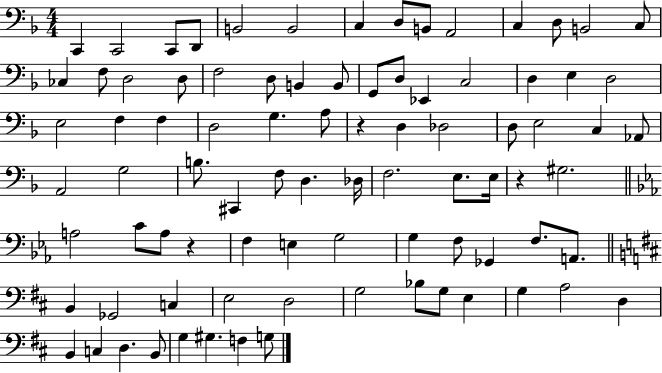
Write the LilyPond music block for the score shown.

{
  \clef bass
  \numericTimeSignature
  \time 4/4
  \key f \major
  c,4 c,2 c,8 d,8 | b,2 b,2 | c4 d8 b,8 a,2 | c4 d8 b,2 c8 | \break ces4 f8 d2 d8 | f2 d8 b,4 b,8 | g,8 d8 ees,4 c2 | d4 e4 d2 | \break e2 f4 f4 | d2 g4. a8 | r4 d4 des2 | d8 e2 c4 aes,8 | \break a,2 g2 | b8. cis,4 f8 d4. des16 | f2. e8. e16 | r4 gis2. | \break \bar "||" \break \key c \minor a2 c'8 a8 r4 | f4 e4 g2 | g4 f8 ges,4 f8. a,8. | \bar "||" \break \key d \major b,4 ges,2 c4 | e2 d2 | g2 bes8 g8 e4 | g4 a2 d4 | \break b,4 c4 d4. b,8 | g4 gis4. f4 g8 | \bar "|."
}